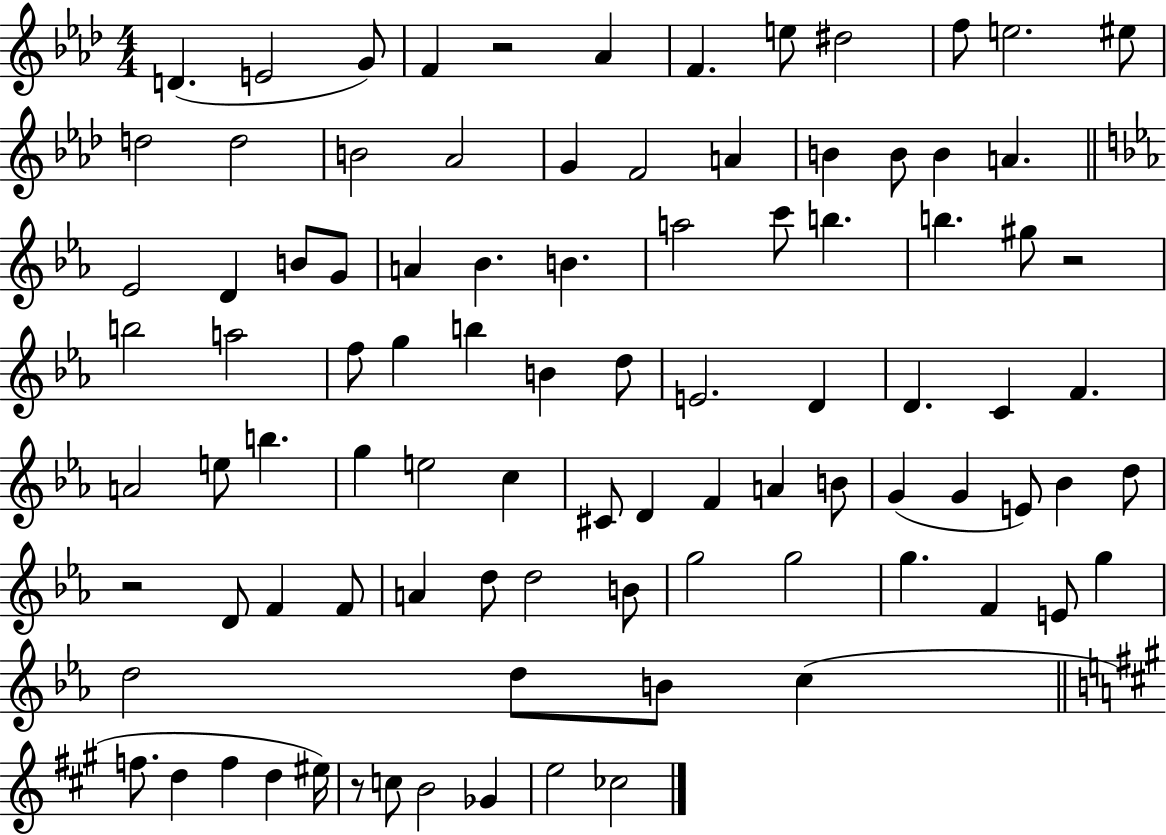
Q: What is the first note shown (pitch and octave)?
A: D4